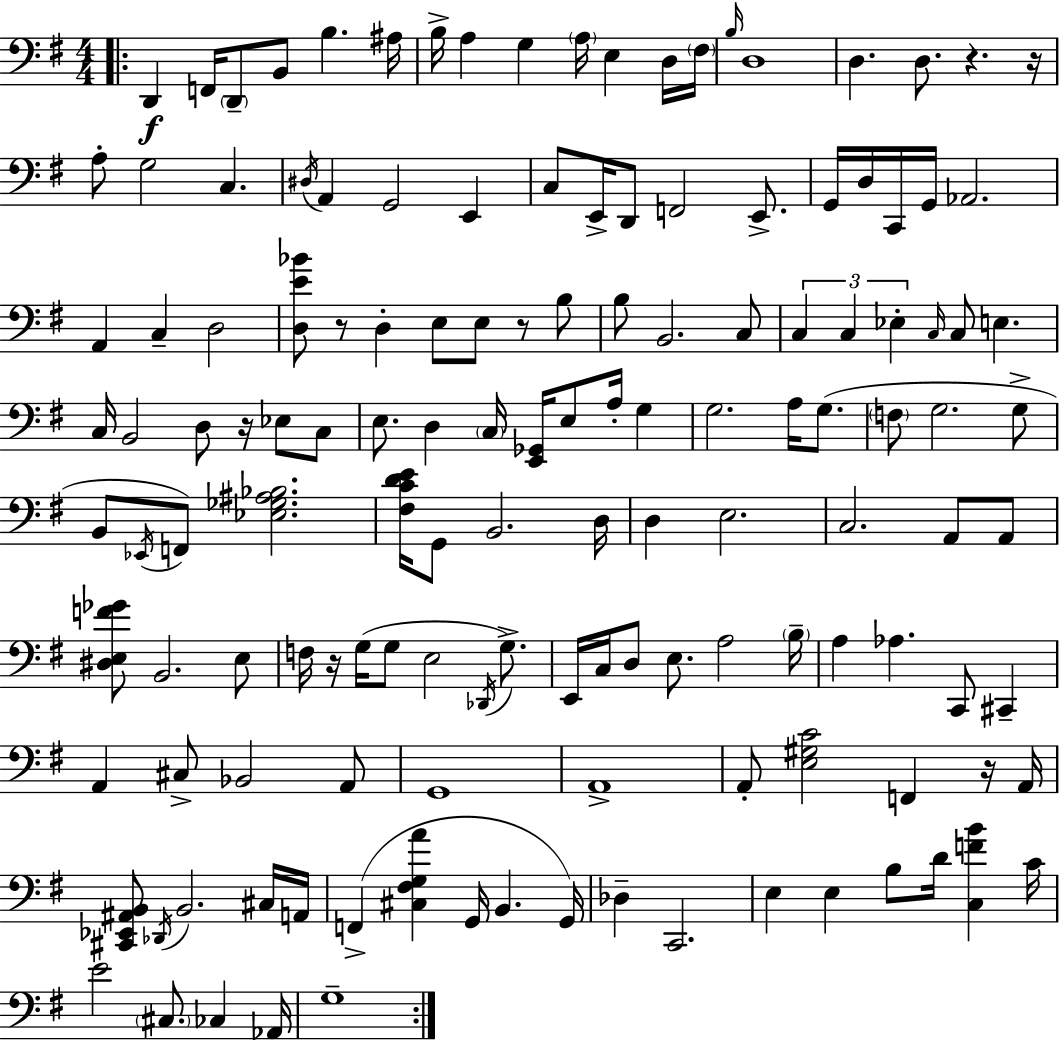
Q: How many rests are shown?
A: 7